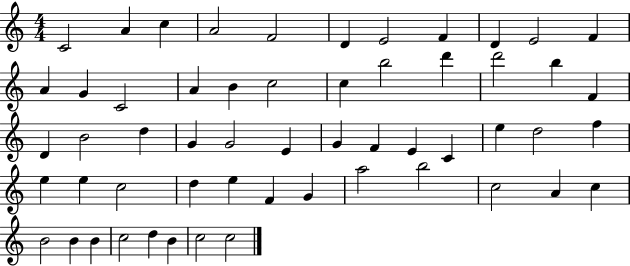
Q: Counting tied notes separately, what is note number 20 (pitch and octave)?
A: D6